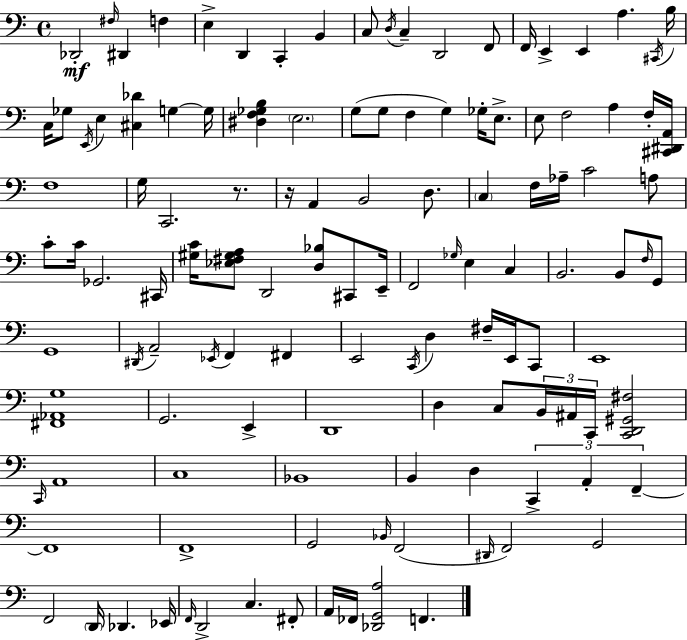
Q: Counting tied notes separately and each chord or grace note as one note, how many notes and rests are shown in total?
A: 122